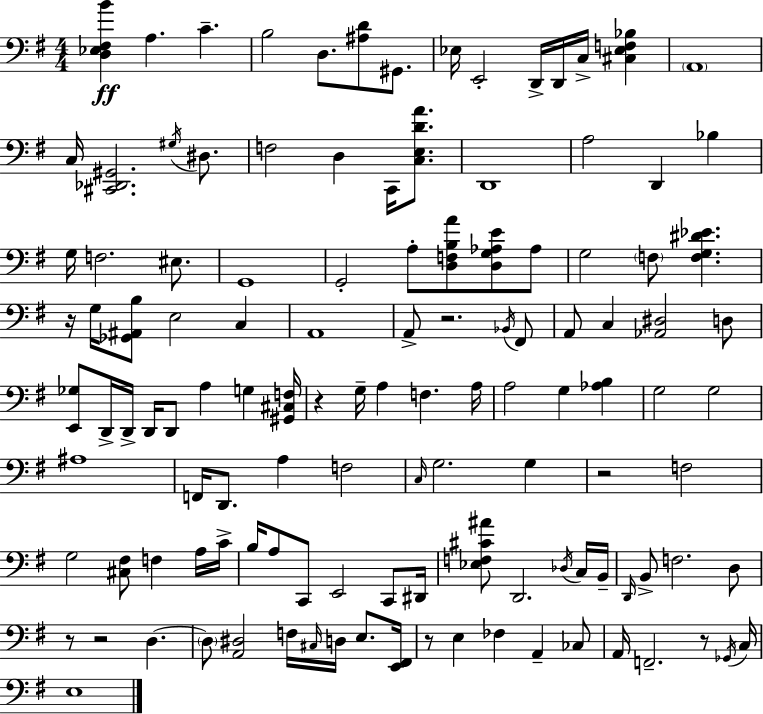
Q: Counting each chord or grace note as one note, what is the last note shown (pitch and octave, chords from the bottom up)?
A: E3